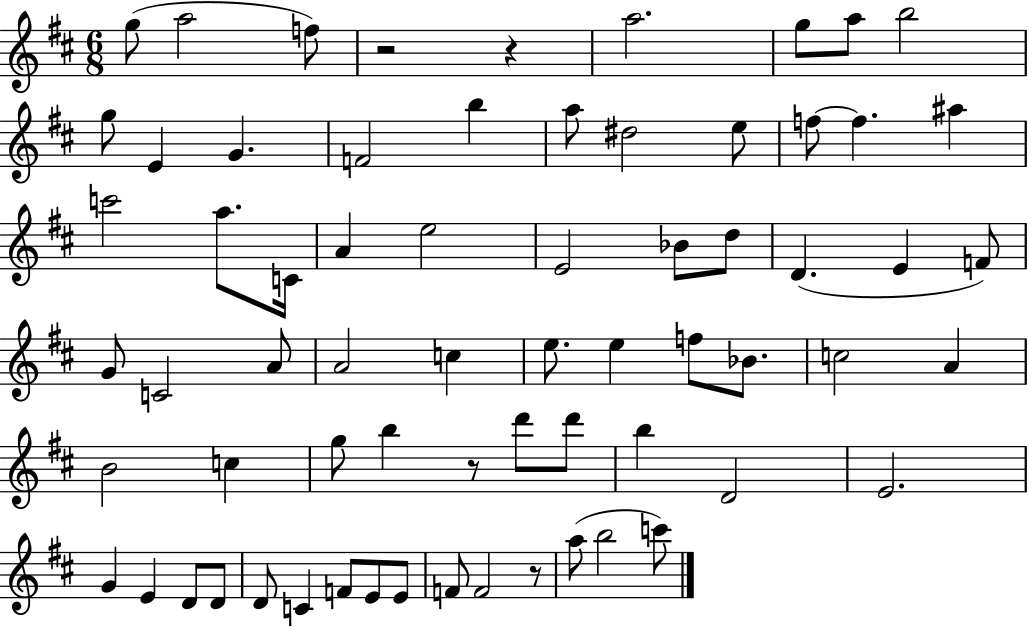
G5/e A5/h F5/e R/h R/q A5/h. G5/e A5/e B5/h G5/e E4/q G4/q. F4/h B5/q A5/e D#5/h E5/e F5/e F5/q. A#5/q C6/h A5/e. C4/s A4/q E5/h E4/h Bb4/e D5/e D4/q. E4/q F4/e G4/e C4/h A4/e A4/h C5/q E5/e. E5/q F5/e Bb4/e. C5/h A4/q B4/h C5/q G5/e B5/q R/e D6/e D6/e B5/q D4/h E4/h. G4/q E4/q D4/e D4/e D4/e C4/q F4/e E4/e E4/e F4/e F4/h R/e A5/e B5/h C6/e